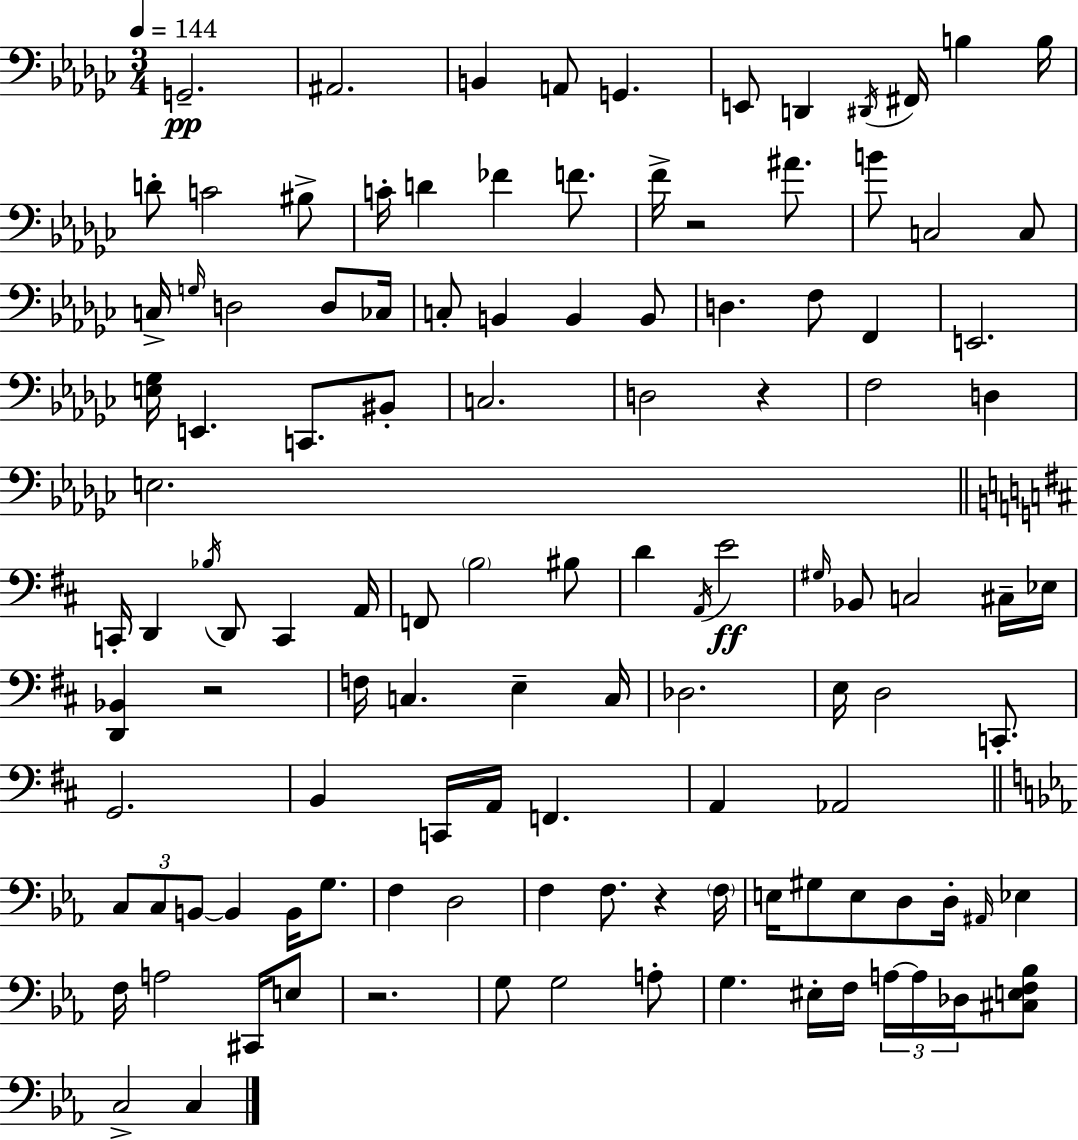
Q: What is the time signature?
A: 3/4